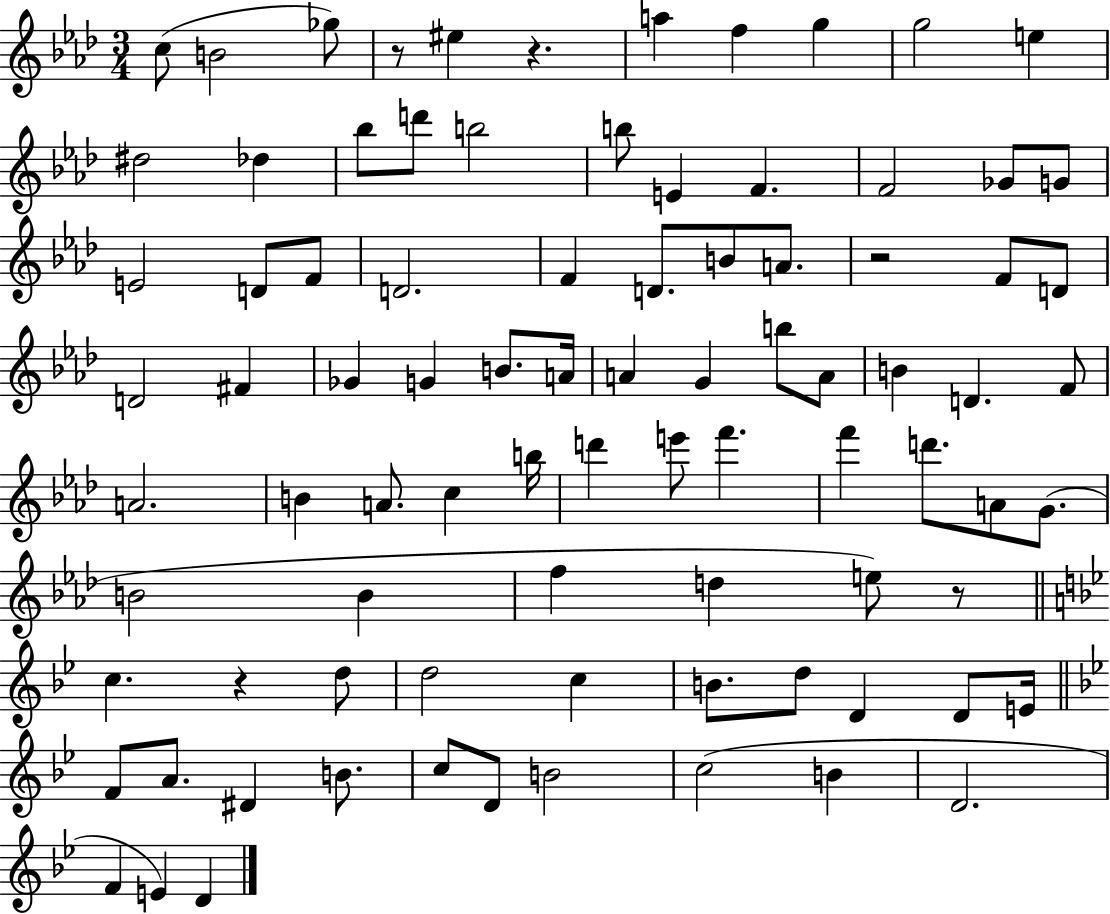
C5/e B4/h Gb5/e R/e E#5/q R/q. A5/q F5/q G5/q G5/h E5/q D#5/h Db5/q Bb5/e D6/e B5/h B5/e E4/q F4/q. F4/h Gb4/e G4/e E4/h D4/e F4/e D4/h. F4/q D4/e. B4/e A4/e. R/h F4/e D4/e D4/h F#4/q Gb4/q G4/q B4/e. A4/s A4/q G4/q B5/e A4/e B4/q D4/q. F4/e A4/h. B4/q A4/e. C5/q B5/s D6/q E6/e F6/q. F6/q D6/e. A4/e G4/e. B4/h B4/q F5/q D5/q E5/e R/e C5/q. R/q D5/e D5/h C5/q B4/e. D5/e D4/q D4/e E4/s F4/e A4/e. D#4/q B4/e. C5/e D4/e B4/h C5/h B4/q D4/h. F4/q E4/q D4/q